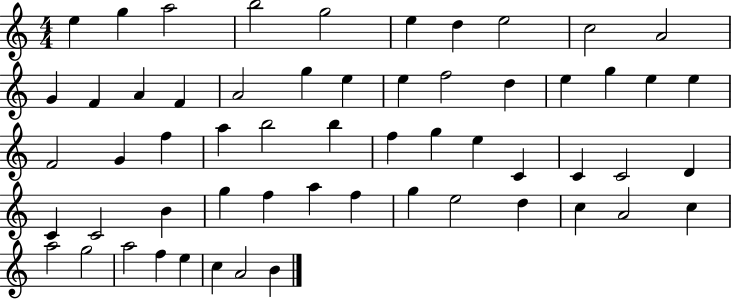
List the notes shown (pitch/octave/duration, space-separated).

E5/q G5/q A5/h B5/h G5/h E5/q D5/q E5/h C5/h A4/h G4/q F4/q A4/q F4/q A4/h G5/q E5/q E5/q F5/h D5/q E5/q G5/q E5/q E5/q F4/h G4/q F5/q A5/q B5/h B5/q F5/q G5/q E5/q C4/q C4/q C4/h D4/q C4/q C4/h B4/q G5/q F5/q A5/q F5/q G5/q E5/h D5/q C5/q A4/h C5/q A5/h G5/h A5/h F5/q E5/q C5/q A4/h B4/q